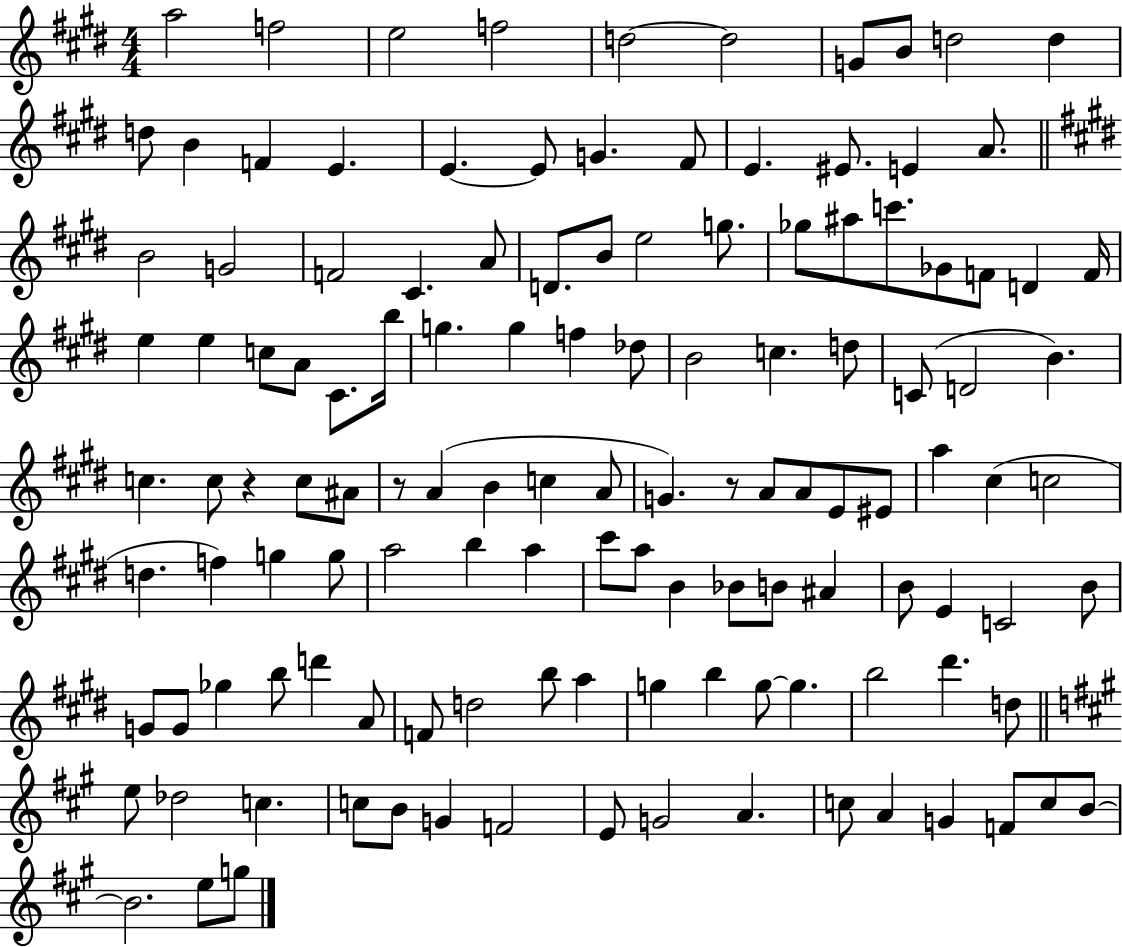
{
  \clef treble
  \numericTimeSignature
  \time 4/4
  \key e \major
  a''2 f''2 | e''2 f''2 | d''2~ d''2 | g'8 b'8 d''2 d''4 | \break d''8 b'4 f'4 e'4. | e'4.~ e'8 g'4. fis'8 | e'4. eis'8. e'4 a'8. | \bar "||" \break \key e \major b'2 g'2 | f'2 cis'4. a'8 | d'8. b'8 e''2 g''8. | ges''8 ais''8 c'''8. ges'8 f'8 d'4 f'16 | \break e''4 e''4 c''8 a'8 cis'8. b''16 | g''4. g''4 f''4 des''8 | b'2 c''4. d''8 | c'8( d'2 b'4.) | \break c''4. c''8 r4 c''8 ais'8 | r8 a'4( b'4 c''4 a'8 | g'4.) r8 a'8 a'8 e'8 eis'8 | a''4 cis''4( c''2 | \break d''4. f''4) g''4 g''8 | a''2 b''4 a''4 | cis'''8 a''8 b'4 bes'8 b'8 ais'4 | b'8 e'4 c'2 b'8 | \break g'8 g'8 ges''4 b''8 d'''4 a'8 | f'8 d''2 b''8 a''4 | g''4 b''4 g''8~ g''4. | b''2 dis'''4. d''8 | \break \bar "||" \break \key a \major e''8 des''2 c''4. | c''8 b'8 g'4 f'2 | e'8 g'2 a'4. | c''8 a'4 g'4 f'8 c''8 b'8~ | \break b'2. e''8 g''8 | \bar "|."
}